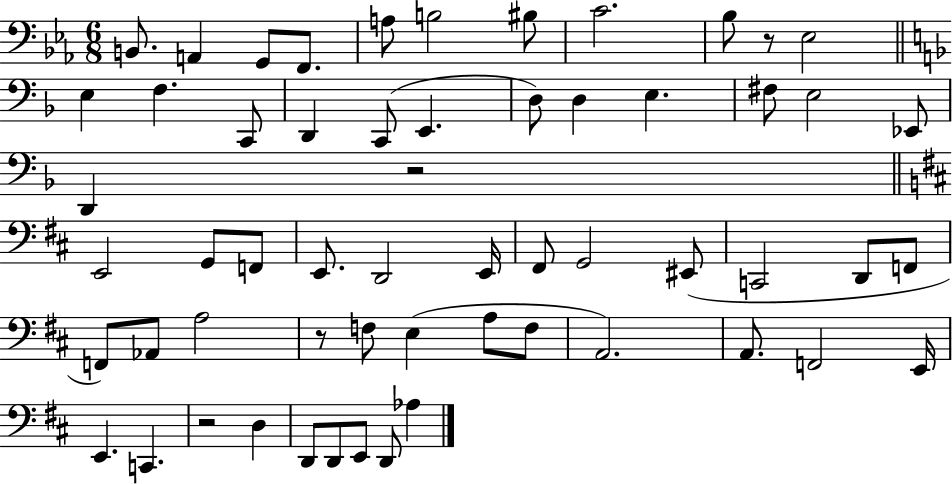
B2/e. A2/q G2/e F2/e. A3/e B3/h B#3/e C4/h. Bb3/e R/e Eb3/h E3/q F3/q. C2/e D2/q C2/e E2/q. D3/e D3/q E3/q. F#3/e E3/h Eb2/e D2/q R/h E2/h G2/e F2/e E2/e. D2/h E2/s F#2/e G2/h E#2/e C2/h D2/e F2/e F2/e Ab2/e A3/h R/e F3/e E3/q A3/e F3/e A2/h. A2/e. F2/h E2/s E2/q. C2/q. R/h D3/q D2/e D2/e E2/e D2/e Ab3/q